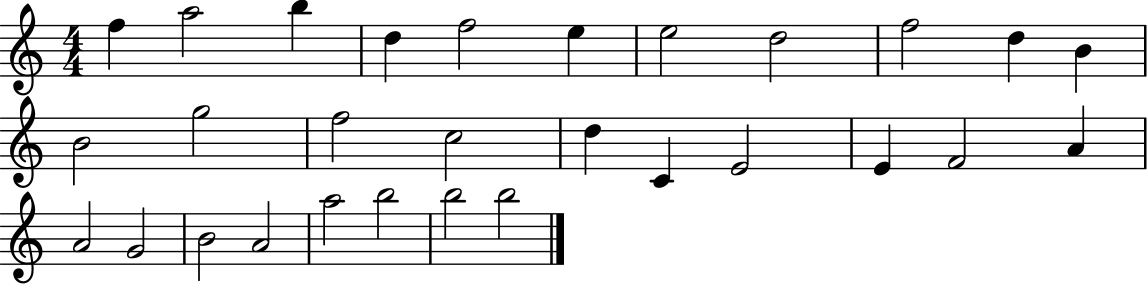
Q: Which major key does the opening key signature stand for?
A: C major